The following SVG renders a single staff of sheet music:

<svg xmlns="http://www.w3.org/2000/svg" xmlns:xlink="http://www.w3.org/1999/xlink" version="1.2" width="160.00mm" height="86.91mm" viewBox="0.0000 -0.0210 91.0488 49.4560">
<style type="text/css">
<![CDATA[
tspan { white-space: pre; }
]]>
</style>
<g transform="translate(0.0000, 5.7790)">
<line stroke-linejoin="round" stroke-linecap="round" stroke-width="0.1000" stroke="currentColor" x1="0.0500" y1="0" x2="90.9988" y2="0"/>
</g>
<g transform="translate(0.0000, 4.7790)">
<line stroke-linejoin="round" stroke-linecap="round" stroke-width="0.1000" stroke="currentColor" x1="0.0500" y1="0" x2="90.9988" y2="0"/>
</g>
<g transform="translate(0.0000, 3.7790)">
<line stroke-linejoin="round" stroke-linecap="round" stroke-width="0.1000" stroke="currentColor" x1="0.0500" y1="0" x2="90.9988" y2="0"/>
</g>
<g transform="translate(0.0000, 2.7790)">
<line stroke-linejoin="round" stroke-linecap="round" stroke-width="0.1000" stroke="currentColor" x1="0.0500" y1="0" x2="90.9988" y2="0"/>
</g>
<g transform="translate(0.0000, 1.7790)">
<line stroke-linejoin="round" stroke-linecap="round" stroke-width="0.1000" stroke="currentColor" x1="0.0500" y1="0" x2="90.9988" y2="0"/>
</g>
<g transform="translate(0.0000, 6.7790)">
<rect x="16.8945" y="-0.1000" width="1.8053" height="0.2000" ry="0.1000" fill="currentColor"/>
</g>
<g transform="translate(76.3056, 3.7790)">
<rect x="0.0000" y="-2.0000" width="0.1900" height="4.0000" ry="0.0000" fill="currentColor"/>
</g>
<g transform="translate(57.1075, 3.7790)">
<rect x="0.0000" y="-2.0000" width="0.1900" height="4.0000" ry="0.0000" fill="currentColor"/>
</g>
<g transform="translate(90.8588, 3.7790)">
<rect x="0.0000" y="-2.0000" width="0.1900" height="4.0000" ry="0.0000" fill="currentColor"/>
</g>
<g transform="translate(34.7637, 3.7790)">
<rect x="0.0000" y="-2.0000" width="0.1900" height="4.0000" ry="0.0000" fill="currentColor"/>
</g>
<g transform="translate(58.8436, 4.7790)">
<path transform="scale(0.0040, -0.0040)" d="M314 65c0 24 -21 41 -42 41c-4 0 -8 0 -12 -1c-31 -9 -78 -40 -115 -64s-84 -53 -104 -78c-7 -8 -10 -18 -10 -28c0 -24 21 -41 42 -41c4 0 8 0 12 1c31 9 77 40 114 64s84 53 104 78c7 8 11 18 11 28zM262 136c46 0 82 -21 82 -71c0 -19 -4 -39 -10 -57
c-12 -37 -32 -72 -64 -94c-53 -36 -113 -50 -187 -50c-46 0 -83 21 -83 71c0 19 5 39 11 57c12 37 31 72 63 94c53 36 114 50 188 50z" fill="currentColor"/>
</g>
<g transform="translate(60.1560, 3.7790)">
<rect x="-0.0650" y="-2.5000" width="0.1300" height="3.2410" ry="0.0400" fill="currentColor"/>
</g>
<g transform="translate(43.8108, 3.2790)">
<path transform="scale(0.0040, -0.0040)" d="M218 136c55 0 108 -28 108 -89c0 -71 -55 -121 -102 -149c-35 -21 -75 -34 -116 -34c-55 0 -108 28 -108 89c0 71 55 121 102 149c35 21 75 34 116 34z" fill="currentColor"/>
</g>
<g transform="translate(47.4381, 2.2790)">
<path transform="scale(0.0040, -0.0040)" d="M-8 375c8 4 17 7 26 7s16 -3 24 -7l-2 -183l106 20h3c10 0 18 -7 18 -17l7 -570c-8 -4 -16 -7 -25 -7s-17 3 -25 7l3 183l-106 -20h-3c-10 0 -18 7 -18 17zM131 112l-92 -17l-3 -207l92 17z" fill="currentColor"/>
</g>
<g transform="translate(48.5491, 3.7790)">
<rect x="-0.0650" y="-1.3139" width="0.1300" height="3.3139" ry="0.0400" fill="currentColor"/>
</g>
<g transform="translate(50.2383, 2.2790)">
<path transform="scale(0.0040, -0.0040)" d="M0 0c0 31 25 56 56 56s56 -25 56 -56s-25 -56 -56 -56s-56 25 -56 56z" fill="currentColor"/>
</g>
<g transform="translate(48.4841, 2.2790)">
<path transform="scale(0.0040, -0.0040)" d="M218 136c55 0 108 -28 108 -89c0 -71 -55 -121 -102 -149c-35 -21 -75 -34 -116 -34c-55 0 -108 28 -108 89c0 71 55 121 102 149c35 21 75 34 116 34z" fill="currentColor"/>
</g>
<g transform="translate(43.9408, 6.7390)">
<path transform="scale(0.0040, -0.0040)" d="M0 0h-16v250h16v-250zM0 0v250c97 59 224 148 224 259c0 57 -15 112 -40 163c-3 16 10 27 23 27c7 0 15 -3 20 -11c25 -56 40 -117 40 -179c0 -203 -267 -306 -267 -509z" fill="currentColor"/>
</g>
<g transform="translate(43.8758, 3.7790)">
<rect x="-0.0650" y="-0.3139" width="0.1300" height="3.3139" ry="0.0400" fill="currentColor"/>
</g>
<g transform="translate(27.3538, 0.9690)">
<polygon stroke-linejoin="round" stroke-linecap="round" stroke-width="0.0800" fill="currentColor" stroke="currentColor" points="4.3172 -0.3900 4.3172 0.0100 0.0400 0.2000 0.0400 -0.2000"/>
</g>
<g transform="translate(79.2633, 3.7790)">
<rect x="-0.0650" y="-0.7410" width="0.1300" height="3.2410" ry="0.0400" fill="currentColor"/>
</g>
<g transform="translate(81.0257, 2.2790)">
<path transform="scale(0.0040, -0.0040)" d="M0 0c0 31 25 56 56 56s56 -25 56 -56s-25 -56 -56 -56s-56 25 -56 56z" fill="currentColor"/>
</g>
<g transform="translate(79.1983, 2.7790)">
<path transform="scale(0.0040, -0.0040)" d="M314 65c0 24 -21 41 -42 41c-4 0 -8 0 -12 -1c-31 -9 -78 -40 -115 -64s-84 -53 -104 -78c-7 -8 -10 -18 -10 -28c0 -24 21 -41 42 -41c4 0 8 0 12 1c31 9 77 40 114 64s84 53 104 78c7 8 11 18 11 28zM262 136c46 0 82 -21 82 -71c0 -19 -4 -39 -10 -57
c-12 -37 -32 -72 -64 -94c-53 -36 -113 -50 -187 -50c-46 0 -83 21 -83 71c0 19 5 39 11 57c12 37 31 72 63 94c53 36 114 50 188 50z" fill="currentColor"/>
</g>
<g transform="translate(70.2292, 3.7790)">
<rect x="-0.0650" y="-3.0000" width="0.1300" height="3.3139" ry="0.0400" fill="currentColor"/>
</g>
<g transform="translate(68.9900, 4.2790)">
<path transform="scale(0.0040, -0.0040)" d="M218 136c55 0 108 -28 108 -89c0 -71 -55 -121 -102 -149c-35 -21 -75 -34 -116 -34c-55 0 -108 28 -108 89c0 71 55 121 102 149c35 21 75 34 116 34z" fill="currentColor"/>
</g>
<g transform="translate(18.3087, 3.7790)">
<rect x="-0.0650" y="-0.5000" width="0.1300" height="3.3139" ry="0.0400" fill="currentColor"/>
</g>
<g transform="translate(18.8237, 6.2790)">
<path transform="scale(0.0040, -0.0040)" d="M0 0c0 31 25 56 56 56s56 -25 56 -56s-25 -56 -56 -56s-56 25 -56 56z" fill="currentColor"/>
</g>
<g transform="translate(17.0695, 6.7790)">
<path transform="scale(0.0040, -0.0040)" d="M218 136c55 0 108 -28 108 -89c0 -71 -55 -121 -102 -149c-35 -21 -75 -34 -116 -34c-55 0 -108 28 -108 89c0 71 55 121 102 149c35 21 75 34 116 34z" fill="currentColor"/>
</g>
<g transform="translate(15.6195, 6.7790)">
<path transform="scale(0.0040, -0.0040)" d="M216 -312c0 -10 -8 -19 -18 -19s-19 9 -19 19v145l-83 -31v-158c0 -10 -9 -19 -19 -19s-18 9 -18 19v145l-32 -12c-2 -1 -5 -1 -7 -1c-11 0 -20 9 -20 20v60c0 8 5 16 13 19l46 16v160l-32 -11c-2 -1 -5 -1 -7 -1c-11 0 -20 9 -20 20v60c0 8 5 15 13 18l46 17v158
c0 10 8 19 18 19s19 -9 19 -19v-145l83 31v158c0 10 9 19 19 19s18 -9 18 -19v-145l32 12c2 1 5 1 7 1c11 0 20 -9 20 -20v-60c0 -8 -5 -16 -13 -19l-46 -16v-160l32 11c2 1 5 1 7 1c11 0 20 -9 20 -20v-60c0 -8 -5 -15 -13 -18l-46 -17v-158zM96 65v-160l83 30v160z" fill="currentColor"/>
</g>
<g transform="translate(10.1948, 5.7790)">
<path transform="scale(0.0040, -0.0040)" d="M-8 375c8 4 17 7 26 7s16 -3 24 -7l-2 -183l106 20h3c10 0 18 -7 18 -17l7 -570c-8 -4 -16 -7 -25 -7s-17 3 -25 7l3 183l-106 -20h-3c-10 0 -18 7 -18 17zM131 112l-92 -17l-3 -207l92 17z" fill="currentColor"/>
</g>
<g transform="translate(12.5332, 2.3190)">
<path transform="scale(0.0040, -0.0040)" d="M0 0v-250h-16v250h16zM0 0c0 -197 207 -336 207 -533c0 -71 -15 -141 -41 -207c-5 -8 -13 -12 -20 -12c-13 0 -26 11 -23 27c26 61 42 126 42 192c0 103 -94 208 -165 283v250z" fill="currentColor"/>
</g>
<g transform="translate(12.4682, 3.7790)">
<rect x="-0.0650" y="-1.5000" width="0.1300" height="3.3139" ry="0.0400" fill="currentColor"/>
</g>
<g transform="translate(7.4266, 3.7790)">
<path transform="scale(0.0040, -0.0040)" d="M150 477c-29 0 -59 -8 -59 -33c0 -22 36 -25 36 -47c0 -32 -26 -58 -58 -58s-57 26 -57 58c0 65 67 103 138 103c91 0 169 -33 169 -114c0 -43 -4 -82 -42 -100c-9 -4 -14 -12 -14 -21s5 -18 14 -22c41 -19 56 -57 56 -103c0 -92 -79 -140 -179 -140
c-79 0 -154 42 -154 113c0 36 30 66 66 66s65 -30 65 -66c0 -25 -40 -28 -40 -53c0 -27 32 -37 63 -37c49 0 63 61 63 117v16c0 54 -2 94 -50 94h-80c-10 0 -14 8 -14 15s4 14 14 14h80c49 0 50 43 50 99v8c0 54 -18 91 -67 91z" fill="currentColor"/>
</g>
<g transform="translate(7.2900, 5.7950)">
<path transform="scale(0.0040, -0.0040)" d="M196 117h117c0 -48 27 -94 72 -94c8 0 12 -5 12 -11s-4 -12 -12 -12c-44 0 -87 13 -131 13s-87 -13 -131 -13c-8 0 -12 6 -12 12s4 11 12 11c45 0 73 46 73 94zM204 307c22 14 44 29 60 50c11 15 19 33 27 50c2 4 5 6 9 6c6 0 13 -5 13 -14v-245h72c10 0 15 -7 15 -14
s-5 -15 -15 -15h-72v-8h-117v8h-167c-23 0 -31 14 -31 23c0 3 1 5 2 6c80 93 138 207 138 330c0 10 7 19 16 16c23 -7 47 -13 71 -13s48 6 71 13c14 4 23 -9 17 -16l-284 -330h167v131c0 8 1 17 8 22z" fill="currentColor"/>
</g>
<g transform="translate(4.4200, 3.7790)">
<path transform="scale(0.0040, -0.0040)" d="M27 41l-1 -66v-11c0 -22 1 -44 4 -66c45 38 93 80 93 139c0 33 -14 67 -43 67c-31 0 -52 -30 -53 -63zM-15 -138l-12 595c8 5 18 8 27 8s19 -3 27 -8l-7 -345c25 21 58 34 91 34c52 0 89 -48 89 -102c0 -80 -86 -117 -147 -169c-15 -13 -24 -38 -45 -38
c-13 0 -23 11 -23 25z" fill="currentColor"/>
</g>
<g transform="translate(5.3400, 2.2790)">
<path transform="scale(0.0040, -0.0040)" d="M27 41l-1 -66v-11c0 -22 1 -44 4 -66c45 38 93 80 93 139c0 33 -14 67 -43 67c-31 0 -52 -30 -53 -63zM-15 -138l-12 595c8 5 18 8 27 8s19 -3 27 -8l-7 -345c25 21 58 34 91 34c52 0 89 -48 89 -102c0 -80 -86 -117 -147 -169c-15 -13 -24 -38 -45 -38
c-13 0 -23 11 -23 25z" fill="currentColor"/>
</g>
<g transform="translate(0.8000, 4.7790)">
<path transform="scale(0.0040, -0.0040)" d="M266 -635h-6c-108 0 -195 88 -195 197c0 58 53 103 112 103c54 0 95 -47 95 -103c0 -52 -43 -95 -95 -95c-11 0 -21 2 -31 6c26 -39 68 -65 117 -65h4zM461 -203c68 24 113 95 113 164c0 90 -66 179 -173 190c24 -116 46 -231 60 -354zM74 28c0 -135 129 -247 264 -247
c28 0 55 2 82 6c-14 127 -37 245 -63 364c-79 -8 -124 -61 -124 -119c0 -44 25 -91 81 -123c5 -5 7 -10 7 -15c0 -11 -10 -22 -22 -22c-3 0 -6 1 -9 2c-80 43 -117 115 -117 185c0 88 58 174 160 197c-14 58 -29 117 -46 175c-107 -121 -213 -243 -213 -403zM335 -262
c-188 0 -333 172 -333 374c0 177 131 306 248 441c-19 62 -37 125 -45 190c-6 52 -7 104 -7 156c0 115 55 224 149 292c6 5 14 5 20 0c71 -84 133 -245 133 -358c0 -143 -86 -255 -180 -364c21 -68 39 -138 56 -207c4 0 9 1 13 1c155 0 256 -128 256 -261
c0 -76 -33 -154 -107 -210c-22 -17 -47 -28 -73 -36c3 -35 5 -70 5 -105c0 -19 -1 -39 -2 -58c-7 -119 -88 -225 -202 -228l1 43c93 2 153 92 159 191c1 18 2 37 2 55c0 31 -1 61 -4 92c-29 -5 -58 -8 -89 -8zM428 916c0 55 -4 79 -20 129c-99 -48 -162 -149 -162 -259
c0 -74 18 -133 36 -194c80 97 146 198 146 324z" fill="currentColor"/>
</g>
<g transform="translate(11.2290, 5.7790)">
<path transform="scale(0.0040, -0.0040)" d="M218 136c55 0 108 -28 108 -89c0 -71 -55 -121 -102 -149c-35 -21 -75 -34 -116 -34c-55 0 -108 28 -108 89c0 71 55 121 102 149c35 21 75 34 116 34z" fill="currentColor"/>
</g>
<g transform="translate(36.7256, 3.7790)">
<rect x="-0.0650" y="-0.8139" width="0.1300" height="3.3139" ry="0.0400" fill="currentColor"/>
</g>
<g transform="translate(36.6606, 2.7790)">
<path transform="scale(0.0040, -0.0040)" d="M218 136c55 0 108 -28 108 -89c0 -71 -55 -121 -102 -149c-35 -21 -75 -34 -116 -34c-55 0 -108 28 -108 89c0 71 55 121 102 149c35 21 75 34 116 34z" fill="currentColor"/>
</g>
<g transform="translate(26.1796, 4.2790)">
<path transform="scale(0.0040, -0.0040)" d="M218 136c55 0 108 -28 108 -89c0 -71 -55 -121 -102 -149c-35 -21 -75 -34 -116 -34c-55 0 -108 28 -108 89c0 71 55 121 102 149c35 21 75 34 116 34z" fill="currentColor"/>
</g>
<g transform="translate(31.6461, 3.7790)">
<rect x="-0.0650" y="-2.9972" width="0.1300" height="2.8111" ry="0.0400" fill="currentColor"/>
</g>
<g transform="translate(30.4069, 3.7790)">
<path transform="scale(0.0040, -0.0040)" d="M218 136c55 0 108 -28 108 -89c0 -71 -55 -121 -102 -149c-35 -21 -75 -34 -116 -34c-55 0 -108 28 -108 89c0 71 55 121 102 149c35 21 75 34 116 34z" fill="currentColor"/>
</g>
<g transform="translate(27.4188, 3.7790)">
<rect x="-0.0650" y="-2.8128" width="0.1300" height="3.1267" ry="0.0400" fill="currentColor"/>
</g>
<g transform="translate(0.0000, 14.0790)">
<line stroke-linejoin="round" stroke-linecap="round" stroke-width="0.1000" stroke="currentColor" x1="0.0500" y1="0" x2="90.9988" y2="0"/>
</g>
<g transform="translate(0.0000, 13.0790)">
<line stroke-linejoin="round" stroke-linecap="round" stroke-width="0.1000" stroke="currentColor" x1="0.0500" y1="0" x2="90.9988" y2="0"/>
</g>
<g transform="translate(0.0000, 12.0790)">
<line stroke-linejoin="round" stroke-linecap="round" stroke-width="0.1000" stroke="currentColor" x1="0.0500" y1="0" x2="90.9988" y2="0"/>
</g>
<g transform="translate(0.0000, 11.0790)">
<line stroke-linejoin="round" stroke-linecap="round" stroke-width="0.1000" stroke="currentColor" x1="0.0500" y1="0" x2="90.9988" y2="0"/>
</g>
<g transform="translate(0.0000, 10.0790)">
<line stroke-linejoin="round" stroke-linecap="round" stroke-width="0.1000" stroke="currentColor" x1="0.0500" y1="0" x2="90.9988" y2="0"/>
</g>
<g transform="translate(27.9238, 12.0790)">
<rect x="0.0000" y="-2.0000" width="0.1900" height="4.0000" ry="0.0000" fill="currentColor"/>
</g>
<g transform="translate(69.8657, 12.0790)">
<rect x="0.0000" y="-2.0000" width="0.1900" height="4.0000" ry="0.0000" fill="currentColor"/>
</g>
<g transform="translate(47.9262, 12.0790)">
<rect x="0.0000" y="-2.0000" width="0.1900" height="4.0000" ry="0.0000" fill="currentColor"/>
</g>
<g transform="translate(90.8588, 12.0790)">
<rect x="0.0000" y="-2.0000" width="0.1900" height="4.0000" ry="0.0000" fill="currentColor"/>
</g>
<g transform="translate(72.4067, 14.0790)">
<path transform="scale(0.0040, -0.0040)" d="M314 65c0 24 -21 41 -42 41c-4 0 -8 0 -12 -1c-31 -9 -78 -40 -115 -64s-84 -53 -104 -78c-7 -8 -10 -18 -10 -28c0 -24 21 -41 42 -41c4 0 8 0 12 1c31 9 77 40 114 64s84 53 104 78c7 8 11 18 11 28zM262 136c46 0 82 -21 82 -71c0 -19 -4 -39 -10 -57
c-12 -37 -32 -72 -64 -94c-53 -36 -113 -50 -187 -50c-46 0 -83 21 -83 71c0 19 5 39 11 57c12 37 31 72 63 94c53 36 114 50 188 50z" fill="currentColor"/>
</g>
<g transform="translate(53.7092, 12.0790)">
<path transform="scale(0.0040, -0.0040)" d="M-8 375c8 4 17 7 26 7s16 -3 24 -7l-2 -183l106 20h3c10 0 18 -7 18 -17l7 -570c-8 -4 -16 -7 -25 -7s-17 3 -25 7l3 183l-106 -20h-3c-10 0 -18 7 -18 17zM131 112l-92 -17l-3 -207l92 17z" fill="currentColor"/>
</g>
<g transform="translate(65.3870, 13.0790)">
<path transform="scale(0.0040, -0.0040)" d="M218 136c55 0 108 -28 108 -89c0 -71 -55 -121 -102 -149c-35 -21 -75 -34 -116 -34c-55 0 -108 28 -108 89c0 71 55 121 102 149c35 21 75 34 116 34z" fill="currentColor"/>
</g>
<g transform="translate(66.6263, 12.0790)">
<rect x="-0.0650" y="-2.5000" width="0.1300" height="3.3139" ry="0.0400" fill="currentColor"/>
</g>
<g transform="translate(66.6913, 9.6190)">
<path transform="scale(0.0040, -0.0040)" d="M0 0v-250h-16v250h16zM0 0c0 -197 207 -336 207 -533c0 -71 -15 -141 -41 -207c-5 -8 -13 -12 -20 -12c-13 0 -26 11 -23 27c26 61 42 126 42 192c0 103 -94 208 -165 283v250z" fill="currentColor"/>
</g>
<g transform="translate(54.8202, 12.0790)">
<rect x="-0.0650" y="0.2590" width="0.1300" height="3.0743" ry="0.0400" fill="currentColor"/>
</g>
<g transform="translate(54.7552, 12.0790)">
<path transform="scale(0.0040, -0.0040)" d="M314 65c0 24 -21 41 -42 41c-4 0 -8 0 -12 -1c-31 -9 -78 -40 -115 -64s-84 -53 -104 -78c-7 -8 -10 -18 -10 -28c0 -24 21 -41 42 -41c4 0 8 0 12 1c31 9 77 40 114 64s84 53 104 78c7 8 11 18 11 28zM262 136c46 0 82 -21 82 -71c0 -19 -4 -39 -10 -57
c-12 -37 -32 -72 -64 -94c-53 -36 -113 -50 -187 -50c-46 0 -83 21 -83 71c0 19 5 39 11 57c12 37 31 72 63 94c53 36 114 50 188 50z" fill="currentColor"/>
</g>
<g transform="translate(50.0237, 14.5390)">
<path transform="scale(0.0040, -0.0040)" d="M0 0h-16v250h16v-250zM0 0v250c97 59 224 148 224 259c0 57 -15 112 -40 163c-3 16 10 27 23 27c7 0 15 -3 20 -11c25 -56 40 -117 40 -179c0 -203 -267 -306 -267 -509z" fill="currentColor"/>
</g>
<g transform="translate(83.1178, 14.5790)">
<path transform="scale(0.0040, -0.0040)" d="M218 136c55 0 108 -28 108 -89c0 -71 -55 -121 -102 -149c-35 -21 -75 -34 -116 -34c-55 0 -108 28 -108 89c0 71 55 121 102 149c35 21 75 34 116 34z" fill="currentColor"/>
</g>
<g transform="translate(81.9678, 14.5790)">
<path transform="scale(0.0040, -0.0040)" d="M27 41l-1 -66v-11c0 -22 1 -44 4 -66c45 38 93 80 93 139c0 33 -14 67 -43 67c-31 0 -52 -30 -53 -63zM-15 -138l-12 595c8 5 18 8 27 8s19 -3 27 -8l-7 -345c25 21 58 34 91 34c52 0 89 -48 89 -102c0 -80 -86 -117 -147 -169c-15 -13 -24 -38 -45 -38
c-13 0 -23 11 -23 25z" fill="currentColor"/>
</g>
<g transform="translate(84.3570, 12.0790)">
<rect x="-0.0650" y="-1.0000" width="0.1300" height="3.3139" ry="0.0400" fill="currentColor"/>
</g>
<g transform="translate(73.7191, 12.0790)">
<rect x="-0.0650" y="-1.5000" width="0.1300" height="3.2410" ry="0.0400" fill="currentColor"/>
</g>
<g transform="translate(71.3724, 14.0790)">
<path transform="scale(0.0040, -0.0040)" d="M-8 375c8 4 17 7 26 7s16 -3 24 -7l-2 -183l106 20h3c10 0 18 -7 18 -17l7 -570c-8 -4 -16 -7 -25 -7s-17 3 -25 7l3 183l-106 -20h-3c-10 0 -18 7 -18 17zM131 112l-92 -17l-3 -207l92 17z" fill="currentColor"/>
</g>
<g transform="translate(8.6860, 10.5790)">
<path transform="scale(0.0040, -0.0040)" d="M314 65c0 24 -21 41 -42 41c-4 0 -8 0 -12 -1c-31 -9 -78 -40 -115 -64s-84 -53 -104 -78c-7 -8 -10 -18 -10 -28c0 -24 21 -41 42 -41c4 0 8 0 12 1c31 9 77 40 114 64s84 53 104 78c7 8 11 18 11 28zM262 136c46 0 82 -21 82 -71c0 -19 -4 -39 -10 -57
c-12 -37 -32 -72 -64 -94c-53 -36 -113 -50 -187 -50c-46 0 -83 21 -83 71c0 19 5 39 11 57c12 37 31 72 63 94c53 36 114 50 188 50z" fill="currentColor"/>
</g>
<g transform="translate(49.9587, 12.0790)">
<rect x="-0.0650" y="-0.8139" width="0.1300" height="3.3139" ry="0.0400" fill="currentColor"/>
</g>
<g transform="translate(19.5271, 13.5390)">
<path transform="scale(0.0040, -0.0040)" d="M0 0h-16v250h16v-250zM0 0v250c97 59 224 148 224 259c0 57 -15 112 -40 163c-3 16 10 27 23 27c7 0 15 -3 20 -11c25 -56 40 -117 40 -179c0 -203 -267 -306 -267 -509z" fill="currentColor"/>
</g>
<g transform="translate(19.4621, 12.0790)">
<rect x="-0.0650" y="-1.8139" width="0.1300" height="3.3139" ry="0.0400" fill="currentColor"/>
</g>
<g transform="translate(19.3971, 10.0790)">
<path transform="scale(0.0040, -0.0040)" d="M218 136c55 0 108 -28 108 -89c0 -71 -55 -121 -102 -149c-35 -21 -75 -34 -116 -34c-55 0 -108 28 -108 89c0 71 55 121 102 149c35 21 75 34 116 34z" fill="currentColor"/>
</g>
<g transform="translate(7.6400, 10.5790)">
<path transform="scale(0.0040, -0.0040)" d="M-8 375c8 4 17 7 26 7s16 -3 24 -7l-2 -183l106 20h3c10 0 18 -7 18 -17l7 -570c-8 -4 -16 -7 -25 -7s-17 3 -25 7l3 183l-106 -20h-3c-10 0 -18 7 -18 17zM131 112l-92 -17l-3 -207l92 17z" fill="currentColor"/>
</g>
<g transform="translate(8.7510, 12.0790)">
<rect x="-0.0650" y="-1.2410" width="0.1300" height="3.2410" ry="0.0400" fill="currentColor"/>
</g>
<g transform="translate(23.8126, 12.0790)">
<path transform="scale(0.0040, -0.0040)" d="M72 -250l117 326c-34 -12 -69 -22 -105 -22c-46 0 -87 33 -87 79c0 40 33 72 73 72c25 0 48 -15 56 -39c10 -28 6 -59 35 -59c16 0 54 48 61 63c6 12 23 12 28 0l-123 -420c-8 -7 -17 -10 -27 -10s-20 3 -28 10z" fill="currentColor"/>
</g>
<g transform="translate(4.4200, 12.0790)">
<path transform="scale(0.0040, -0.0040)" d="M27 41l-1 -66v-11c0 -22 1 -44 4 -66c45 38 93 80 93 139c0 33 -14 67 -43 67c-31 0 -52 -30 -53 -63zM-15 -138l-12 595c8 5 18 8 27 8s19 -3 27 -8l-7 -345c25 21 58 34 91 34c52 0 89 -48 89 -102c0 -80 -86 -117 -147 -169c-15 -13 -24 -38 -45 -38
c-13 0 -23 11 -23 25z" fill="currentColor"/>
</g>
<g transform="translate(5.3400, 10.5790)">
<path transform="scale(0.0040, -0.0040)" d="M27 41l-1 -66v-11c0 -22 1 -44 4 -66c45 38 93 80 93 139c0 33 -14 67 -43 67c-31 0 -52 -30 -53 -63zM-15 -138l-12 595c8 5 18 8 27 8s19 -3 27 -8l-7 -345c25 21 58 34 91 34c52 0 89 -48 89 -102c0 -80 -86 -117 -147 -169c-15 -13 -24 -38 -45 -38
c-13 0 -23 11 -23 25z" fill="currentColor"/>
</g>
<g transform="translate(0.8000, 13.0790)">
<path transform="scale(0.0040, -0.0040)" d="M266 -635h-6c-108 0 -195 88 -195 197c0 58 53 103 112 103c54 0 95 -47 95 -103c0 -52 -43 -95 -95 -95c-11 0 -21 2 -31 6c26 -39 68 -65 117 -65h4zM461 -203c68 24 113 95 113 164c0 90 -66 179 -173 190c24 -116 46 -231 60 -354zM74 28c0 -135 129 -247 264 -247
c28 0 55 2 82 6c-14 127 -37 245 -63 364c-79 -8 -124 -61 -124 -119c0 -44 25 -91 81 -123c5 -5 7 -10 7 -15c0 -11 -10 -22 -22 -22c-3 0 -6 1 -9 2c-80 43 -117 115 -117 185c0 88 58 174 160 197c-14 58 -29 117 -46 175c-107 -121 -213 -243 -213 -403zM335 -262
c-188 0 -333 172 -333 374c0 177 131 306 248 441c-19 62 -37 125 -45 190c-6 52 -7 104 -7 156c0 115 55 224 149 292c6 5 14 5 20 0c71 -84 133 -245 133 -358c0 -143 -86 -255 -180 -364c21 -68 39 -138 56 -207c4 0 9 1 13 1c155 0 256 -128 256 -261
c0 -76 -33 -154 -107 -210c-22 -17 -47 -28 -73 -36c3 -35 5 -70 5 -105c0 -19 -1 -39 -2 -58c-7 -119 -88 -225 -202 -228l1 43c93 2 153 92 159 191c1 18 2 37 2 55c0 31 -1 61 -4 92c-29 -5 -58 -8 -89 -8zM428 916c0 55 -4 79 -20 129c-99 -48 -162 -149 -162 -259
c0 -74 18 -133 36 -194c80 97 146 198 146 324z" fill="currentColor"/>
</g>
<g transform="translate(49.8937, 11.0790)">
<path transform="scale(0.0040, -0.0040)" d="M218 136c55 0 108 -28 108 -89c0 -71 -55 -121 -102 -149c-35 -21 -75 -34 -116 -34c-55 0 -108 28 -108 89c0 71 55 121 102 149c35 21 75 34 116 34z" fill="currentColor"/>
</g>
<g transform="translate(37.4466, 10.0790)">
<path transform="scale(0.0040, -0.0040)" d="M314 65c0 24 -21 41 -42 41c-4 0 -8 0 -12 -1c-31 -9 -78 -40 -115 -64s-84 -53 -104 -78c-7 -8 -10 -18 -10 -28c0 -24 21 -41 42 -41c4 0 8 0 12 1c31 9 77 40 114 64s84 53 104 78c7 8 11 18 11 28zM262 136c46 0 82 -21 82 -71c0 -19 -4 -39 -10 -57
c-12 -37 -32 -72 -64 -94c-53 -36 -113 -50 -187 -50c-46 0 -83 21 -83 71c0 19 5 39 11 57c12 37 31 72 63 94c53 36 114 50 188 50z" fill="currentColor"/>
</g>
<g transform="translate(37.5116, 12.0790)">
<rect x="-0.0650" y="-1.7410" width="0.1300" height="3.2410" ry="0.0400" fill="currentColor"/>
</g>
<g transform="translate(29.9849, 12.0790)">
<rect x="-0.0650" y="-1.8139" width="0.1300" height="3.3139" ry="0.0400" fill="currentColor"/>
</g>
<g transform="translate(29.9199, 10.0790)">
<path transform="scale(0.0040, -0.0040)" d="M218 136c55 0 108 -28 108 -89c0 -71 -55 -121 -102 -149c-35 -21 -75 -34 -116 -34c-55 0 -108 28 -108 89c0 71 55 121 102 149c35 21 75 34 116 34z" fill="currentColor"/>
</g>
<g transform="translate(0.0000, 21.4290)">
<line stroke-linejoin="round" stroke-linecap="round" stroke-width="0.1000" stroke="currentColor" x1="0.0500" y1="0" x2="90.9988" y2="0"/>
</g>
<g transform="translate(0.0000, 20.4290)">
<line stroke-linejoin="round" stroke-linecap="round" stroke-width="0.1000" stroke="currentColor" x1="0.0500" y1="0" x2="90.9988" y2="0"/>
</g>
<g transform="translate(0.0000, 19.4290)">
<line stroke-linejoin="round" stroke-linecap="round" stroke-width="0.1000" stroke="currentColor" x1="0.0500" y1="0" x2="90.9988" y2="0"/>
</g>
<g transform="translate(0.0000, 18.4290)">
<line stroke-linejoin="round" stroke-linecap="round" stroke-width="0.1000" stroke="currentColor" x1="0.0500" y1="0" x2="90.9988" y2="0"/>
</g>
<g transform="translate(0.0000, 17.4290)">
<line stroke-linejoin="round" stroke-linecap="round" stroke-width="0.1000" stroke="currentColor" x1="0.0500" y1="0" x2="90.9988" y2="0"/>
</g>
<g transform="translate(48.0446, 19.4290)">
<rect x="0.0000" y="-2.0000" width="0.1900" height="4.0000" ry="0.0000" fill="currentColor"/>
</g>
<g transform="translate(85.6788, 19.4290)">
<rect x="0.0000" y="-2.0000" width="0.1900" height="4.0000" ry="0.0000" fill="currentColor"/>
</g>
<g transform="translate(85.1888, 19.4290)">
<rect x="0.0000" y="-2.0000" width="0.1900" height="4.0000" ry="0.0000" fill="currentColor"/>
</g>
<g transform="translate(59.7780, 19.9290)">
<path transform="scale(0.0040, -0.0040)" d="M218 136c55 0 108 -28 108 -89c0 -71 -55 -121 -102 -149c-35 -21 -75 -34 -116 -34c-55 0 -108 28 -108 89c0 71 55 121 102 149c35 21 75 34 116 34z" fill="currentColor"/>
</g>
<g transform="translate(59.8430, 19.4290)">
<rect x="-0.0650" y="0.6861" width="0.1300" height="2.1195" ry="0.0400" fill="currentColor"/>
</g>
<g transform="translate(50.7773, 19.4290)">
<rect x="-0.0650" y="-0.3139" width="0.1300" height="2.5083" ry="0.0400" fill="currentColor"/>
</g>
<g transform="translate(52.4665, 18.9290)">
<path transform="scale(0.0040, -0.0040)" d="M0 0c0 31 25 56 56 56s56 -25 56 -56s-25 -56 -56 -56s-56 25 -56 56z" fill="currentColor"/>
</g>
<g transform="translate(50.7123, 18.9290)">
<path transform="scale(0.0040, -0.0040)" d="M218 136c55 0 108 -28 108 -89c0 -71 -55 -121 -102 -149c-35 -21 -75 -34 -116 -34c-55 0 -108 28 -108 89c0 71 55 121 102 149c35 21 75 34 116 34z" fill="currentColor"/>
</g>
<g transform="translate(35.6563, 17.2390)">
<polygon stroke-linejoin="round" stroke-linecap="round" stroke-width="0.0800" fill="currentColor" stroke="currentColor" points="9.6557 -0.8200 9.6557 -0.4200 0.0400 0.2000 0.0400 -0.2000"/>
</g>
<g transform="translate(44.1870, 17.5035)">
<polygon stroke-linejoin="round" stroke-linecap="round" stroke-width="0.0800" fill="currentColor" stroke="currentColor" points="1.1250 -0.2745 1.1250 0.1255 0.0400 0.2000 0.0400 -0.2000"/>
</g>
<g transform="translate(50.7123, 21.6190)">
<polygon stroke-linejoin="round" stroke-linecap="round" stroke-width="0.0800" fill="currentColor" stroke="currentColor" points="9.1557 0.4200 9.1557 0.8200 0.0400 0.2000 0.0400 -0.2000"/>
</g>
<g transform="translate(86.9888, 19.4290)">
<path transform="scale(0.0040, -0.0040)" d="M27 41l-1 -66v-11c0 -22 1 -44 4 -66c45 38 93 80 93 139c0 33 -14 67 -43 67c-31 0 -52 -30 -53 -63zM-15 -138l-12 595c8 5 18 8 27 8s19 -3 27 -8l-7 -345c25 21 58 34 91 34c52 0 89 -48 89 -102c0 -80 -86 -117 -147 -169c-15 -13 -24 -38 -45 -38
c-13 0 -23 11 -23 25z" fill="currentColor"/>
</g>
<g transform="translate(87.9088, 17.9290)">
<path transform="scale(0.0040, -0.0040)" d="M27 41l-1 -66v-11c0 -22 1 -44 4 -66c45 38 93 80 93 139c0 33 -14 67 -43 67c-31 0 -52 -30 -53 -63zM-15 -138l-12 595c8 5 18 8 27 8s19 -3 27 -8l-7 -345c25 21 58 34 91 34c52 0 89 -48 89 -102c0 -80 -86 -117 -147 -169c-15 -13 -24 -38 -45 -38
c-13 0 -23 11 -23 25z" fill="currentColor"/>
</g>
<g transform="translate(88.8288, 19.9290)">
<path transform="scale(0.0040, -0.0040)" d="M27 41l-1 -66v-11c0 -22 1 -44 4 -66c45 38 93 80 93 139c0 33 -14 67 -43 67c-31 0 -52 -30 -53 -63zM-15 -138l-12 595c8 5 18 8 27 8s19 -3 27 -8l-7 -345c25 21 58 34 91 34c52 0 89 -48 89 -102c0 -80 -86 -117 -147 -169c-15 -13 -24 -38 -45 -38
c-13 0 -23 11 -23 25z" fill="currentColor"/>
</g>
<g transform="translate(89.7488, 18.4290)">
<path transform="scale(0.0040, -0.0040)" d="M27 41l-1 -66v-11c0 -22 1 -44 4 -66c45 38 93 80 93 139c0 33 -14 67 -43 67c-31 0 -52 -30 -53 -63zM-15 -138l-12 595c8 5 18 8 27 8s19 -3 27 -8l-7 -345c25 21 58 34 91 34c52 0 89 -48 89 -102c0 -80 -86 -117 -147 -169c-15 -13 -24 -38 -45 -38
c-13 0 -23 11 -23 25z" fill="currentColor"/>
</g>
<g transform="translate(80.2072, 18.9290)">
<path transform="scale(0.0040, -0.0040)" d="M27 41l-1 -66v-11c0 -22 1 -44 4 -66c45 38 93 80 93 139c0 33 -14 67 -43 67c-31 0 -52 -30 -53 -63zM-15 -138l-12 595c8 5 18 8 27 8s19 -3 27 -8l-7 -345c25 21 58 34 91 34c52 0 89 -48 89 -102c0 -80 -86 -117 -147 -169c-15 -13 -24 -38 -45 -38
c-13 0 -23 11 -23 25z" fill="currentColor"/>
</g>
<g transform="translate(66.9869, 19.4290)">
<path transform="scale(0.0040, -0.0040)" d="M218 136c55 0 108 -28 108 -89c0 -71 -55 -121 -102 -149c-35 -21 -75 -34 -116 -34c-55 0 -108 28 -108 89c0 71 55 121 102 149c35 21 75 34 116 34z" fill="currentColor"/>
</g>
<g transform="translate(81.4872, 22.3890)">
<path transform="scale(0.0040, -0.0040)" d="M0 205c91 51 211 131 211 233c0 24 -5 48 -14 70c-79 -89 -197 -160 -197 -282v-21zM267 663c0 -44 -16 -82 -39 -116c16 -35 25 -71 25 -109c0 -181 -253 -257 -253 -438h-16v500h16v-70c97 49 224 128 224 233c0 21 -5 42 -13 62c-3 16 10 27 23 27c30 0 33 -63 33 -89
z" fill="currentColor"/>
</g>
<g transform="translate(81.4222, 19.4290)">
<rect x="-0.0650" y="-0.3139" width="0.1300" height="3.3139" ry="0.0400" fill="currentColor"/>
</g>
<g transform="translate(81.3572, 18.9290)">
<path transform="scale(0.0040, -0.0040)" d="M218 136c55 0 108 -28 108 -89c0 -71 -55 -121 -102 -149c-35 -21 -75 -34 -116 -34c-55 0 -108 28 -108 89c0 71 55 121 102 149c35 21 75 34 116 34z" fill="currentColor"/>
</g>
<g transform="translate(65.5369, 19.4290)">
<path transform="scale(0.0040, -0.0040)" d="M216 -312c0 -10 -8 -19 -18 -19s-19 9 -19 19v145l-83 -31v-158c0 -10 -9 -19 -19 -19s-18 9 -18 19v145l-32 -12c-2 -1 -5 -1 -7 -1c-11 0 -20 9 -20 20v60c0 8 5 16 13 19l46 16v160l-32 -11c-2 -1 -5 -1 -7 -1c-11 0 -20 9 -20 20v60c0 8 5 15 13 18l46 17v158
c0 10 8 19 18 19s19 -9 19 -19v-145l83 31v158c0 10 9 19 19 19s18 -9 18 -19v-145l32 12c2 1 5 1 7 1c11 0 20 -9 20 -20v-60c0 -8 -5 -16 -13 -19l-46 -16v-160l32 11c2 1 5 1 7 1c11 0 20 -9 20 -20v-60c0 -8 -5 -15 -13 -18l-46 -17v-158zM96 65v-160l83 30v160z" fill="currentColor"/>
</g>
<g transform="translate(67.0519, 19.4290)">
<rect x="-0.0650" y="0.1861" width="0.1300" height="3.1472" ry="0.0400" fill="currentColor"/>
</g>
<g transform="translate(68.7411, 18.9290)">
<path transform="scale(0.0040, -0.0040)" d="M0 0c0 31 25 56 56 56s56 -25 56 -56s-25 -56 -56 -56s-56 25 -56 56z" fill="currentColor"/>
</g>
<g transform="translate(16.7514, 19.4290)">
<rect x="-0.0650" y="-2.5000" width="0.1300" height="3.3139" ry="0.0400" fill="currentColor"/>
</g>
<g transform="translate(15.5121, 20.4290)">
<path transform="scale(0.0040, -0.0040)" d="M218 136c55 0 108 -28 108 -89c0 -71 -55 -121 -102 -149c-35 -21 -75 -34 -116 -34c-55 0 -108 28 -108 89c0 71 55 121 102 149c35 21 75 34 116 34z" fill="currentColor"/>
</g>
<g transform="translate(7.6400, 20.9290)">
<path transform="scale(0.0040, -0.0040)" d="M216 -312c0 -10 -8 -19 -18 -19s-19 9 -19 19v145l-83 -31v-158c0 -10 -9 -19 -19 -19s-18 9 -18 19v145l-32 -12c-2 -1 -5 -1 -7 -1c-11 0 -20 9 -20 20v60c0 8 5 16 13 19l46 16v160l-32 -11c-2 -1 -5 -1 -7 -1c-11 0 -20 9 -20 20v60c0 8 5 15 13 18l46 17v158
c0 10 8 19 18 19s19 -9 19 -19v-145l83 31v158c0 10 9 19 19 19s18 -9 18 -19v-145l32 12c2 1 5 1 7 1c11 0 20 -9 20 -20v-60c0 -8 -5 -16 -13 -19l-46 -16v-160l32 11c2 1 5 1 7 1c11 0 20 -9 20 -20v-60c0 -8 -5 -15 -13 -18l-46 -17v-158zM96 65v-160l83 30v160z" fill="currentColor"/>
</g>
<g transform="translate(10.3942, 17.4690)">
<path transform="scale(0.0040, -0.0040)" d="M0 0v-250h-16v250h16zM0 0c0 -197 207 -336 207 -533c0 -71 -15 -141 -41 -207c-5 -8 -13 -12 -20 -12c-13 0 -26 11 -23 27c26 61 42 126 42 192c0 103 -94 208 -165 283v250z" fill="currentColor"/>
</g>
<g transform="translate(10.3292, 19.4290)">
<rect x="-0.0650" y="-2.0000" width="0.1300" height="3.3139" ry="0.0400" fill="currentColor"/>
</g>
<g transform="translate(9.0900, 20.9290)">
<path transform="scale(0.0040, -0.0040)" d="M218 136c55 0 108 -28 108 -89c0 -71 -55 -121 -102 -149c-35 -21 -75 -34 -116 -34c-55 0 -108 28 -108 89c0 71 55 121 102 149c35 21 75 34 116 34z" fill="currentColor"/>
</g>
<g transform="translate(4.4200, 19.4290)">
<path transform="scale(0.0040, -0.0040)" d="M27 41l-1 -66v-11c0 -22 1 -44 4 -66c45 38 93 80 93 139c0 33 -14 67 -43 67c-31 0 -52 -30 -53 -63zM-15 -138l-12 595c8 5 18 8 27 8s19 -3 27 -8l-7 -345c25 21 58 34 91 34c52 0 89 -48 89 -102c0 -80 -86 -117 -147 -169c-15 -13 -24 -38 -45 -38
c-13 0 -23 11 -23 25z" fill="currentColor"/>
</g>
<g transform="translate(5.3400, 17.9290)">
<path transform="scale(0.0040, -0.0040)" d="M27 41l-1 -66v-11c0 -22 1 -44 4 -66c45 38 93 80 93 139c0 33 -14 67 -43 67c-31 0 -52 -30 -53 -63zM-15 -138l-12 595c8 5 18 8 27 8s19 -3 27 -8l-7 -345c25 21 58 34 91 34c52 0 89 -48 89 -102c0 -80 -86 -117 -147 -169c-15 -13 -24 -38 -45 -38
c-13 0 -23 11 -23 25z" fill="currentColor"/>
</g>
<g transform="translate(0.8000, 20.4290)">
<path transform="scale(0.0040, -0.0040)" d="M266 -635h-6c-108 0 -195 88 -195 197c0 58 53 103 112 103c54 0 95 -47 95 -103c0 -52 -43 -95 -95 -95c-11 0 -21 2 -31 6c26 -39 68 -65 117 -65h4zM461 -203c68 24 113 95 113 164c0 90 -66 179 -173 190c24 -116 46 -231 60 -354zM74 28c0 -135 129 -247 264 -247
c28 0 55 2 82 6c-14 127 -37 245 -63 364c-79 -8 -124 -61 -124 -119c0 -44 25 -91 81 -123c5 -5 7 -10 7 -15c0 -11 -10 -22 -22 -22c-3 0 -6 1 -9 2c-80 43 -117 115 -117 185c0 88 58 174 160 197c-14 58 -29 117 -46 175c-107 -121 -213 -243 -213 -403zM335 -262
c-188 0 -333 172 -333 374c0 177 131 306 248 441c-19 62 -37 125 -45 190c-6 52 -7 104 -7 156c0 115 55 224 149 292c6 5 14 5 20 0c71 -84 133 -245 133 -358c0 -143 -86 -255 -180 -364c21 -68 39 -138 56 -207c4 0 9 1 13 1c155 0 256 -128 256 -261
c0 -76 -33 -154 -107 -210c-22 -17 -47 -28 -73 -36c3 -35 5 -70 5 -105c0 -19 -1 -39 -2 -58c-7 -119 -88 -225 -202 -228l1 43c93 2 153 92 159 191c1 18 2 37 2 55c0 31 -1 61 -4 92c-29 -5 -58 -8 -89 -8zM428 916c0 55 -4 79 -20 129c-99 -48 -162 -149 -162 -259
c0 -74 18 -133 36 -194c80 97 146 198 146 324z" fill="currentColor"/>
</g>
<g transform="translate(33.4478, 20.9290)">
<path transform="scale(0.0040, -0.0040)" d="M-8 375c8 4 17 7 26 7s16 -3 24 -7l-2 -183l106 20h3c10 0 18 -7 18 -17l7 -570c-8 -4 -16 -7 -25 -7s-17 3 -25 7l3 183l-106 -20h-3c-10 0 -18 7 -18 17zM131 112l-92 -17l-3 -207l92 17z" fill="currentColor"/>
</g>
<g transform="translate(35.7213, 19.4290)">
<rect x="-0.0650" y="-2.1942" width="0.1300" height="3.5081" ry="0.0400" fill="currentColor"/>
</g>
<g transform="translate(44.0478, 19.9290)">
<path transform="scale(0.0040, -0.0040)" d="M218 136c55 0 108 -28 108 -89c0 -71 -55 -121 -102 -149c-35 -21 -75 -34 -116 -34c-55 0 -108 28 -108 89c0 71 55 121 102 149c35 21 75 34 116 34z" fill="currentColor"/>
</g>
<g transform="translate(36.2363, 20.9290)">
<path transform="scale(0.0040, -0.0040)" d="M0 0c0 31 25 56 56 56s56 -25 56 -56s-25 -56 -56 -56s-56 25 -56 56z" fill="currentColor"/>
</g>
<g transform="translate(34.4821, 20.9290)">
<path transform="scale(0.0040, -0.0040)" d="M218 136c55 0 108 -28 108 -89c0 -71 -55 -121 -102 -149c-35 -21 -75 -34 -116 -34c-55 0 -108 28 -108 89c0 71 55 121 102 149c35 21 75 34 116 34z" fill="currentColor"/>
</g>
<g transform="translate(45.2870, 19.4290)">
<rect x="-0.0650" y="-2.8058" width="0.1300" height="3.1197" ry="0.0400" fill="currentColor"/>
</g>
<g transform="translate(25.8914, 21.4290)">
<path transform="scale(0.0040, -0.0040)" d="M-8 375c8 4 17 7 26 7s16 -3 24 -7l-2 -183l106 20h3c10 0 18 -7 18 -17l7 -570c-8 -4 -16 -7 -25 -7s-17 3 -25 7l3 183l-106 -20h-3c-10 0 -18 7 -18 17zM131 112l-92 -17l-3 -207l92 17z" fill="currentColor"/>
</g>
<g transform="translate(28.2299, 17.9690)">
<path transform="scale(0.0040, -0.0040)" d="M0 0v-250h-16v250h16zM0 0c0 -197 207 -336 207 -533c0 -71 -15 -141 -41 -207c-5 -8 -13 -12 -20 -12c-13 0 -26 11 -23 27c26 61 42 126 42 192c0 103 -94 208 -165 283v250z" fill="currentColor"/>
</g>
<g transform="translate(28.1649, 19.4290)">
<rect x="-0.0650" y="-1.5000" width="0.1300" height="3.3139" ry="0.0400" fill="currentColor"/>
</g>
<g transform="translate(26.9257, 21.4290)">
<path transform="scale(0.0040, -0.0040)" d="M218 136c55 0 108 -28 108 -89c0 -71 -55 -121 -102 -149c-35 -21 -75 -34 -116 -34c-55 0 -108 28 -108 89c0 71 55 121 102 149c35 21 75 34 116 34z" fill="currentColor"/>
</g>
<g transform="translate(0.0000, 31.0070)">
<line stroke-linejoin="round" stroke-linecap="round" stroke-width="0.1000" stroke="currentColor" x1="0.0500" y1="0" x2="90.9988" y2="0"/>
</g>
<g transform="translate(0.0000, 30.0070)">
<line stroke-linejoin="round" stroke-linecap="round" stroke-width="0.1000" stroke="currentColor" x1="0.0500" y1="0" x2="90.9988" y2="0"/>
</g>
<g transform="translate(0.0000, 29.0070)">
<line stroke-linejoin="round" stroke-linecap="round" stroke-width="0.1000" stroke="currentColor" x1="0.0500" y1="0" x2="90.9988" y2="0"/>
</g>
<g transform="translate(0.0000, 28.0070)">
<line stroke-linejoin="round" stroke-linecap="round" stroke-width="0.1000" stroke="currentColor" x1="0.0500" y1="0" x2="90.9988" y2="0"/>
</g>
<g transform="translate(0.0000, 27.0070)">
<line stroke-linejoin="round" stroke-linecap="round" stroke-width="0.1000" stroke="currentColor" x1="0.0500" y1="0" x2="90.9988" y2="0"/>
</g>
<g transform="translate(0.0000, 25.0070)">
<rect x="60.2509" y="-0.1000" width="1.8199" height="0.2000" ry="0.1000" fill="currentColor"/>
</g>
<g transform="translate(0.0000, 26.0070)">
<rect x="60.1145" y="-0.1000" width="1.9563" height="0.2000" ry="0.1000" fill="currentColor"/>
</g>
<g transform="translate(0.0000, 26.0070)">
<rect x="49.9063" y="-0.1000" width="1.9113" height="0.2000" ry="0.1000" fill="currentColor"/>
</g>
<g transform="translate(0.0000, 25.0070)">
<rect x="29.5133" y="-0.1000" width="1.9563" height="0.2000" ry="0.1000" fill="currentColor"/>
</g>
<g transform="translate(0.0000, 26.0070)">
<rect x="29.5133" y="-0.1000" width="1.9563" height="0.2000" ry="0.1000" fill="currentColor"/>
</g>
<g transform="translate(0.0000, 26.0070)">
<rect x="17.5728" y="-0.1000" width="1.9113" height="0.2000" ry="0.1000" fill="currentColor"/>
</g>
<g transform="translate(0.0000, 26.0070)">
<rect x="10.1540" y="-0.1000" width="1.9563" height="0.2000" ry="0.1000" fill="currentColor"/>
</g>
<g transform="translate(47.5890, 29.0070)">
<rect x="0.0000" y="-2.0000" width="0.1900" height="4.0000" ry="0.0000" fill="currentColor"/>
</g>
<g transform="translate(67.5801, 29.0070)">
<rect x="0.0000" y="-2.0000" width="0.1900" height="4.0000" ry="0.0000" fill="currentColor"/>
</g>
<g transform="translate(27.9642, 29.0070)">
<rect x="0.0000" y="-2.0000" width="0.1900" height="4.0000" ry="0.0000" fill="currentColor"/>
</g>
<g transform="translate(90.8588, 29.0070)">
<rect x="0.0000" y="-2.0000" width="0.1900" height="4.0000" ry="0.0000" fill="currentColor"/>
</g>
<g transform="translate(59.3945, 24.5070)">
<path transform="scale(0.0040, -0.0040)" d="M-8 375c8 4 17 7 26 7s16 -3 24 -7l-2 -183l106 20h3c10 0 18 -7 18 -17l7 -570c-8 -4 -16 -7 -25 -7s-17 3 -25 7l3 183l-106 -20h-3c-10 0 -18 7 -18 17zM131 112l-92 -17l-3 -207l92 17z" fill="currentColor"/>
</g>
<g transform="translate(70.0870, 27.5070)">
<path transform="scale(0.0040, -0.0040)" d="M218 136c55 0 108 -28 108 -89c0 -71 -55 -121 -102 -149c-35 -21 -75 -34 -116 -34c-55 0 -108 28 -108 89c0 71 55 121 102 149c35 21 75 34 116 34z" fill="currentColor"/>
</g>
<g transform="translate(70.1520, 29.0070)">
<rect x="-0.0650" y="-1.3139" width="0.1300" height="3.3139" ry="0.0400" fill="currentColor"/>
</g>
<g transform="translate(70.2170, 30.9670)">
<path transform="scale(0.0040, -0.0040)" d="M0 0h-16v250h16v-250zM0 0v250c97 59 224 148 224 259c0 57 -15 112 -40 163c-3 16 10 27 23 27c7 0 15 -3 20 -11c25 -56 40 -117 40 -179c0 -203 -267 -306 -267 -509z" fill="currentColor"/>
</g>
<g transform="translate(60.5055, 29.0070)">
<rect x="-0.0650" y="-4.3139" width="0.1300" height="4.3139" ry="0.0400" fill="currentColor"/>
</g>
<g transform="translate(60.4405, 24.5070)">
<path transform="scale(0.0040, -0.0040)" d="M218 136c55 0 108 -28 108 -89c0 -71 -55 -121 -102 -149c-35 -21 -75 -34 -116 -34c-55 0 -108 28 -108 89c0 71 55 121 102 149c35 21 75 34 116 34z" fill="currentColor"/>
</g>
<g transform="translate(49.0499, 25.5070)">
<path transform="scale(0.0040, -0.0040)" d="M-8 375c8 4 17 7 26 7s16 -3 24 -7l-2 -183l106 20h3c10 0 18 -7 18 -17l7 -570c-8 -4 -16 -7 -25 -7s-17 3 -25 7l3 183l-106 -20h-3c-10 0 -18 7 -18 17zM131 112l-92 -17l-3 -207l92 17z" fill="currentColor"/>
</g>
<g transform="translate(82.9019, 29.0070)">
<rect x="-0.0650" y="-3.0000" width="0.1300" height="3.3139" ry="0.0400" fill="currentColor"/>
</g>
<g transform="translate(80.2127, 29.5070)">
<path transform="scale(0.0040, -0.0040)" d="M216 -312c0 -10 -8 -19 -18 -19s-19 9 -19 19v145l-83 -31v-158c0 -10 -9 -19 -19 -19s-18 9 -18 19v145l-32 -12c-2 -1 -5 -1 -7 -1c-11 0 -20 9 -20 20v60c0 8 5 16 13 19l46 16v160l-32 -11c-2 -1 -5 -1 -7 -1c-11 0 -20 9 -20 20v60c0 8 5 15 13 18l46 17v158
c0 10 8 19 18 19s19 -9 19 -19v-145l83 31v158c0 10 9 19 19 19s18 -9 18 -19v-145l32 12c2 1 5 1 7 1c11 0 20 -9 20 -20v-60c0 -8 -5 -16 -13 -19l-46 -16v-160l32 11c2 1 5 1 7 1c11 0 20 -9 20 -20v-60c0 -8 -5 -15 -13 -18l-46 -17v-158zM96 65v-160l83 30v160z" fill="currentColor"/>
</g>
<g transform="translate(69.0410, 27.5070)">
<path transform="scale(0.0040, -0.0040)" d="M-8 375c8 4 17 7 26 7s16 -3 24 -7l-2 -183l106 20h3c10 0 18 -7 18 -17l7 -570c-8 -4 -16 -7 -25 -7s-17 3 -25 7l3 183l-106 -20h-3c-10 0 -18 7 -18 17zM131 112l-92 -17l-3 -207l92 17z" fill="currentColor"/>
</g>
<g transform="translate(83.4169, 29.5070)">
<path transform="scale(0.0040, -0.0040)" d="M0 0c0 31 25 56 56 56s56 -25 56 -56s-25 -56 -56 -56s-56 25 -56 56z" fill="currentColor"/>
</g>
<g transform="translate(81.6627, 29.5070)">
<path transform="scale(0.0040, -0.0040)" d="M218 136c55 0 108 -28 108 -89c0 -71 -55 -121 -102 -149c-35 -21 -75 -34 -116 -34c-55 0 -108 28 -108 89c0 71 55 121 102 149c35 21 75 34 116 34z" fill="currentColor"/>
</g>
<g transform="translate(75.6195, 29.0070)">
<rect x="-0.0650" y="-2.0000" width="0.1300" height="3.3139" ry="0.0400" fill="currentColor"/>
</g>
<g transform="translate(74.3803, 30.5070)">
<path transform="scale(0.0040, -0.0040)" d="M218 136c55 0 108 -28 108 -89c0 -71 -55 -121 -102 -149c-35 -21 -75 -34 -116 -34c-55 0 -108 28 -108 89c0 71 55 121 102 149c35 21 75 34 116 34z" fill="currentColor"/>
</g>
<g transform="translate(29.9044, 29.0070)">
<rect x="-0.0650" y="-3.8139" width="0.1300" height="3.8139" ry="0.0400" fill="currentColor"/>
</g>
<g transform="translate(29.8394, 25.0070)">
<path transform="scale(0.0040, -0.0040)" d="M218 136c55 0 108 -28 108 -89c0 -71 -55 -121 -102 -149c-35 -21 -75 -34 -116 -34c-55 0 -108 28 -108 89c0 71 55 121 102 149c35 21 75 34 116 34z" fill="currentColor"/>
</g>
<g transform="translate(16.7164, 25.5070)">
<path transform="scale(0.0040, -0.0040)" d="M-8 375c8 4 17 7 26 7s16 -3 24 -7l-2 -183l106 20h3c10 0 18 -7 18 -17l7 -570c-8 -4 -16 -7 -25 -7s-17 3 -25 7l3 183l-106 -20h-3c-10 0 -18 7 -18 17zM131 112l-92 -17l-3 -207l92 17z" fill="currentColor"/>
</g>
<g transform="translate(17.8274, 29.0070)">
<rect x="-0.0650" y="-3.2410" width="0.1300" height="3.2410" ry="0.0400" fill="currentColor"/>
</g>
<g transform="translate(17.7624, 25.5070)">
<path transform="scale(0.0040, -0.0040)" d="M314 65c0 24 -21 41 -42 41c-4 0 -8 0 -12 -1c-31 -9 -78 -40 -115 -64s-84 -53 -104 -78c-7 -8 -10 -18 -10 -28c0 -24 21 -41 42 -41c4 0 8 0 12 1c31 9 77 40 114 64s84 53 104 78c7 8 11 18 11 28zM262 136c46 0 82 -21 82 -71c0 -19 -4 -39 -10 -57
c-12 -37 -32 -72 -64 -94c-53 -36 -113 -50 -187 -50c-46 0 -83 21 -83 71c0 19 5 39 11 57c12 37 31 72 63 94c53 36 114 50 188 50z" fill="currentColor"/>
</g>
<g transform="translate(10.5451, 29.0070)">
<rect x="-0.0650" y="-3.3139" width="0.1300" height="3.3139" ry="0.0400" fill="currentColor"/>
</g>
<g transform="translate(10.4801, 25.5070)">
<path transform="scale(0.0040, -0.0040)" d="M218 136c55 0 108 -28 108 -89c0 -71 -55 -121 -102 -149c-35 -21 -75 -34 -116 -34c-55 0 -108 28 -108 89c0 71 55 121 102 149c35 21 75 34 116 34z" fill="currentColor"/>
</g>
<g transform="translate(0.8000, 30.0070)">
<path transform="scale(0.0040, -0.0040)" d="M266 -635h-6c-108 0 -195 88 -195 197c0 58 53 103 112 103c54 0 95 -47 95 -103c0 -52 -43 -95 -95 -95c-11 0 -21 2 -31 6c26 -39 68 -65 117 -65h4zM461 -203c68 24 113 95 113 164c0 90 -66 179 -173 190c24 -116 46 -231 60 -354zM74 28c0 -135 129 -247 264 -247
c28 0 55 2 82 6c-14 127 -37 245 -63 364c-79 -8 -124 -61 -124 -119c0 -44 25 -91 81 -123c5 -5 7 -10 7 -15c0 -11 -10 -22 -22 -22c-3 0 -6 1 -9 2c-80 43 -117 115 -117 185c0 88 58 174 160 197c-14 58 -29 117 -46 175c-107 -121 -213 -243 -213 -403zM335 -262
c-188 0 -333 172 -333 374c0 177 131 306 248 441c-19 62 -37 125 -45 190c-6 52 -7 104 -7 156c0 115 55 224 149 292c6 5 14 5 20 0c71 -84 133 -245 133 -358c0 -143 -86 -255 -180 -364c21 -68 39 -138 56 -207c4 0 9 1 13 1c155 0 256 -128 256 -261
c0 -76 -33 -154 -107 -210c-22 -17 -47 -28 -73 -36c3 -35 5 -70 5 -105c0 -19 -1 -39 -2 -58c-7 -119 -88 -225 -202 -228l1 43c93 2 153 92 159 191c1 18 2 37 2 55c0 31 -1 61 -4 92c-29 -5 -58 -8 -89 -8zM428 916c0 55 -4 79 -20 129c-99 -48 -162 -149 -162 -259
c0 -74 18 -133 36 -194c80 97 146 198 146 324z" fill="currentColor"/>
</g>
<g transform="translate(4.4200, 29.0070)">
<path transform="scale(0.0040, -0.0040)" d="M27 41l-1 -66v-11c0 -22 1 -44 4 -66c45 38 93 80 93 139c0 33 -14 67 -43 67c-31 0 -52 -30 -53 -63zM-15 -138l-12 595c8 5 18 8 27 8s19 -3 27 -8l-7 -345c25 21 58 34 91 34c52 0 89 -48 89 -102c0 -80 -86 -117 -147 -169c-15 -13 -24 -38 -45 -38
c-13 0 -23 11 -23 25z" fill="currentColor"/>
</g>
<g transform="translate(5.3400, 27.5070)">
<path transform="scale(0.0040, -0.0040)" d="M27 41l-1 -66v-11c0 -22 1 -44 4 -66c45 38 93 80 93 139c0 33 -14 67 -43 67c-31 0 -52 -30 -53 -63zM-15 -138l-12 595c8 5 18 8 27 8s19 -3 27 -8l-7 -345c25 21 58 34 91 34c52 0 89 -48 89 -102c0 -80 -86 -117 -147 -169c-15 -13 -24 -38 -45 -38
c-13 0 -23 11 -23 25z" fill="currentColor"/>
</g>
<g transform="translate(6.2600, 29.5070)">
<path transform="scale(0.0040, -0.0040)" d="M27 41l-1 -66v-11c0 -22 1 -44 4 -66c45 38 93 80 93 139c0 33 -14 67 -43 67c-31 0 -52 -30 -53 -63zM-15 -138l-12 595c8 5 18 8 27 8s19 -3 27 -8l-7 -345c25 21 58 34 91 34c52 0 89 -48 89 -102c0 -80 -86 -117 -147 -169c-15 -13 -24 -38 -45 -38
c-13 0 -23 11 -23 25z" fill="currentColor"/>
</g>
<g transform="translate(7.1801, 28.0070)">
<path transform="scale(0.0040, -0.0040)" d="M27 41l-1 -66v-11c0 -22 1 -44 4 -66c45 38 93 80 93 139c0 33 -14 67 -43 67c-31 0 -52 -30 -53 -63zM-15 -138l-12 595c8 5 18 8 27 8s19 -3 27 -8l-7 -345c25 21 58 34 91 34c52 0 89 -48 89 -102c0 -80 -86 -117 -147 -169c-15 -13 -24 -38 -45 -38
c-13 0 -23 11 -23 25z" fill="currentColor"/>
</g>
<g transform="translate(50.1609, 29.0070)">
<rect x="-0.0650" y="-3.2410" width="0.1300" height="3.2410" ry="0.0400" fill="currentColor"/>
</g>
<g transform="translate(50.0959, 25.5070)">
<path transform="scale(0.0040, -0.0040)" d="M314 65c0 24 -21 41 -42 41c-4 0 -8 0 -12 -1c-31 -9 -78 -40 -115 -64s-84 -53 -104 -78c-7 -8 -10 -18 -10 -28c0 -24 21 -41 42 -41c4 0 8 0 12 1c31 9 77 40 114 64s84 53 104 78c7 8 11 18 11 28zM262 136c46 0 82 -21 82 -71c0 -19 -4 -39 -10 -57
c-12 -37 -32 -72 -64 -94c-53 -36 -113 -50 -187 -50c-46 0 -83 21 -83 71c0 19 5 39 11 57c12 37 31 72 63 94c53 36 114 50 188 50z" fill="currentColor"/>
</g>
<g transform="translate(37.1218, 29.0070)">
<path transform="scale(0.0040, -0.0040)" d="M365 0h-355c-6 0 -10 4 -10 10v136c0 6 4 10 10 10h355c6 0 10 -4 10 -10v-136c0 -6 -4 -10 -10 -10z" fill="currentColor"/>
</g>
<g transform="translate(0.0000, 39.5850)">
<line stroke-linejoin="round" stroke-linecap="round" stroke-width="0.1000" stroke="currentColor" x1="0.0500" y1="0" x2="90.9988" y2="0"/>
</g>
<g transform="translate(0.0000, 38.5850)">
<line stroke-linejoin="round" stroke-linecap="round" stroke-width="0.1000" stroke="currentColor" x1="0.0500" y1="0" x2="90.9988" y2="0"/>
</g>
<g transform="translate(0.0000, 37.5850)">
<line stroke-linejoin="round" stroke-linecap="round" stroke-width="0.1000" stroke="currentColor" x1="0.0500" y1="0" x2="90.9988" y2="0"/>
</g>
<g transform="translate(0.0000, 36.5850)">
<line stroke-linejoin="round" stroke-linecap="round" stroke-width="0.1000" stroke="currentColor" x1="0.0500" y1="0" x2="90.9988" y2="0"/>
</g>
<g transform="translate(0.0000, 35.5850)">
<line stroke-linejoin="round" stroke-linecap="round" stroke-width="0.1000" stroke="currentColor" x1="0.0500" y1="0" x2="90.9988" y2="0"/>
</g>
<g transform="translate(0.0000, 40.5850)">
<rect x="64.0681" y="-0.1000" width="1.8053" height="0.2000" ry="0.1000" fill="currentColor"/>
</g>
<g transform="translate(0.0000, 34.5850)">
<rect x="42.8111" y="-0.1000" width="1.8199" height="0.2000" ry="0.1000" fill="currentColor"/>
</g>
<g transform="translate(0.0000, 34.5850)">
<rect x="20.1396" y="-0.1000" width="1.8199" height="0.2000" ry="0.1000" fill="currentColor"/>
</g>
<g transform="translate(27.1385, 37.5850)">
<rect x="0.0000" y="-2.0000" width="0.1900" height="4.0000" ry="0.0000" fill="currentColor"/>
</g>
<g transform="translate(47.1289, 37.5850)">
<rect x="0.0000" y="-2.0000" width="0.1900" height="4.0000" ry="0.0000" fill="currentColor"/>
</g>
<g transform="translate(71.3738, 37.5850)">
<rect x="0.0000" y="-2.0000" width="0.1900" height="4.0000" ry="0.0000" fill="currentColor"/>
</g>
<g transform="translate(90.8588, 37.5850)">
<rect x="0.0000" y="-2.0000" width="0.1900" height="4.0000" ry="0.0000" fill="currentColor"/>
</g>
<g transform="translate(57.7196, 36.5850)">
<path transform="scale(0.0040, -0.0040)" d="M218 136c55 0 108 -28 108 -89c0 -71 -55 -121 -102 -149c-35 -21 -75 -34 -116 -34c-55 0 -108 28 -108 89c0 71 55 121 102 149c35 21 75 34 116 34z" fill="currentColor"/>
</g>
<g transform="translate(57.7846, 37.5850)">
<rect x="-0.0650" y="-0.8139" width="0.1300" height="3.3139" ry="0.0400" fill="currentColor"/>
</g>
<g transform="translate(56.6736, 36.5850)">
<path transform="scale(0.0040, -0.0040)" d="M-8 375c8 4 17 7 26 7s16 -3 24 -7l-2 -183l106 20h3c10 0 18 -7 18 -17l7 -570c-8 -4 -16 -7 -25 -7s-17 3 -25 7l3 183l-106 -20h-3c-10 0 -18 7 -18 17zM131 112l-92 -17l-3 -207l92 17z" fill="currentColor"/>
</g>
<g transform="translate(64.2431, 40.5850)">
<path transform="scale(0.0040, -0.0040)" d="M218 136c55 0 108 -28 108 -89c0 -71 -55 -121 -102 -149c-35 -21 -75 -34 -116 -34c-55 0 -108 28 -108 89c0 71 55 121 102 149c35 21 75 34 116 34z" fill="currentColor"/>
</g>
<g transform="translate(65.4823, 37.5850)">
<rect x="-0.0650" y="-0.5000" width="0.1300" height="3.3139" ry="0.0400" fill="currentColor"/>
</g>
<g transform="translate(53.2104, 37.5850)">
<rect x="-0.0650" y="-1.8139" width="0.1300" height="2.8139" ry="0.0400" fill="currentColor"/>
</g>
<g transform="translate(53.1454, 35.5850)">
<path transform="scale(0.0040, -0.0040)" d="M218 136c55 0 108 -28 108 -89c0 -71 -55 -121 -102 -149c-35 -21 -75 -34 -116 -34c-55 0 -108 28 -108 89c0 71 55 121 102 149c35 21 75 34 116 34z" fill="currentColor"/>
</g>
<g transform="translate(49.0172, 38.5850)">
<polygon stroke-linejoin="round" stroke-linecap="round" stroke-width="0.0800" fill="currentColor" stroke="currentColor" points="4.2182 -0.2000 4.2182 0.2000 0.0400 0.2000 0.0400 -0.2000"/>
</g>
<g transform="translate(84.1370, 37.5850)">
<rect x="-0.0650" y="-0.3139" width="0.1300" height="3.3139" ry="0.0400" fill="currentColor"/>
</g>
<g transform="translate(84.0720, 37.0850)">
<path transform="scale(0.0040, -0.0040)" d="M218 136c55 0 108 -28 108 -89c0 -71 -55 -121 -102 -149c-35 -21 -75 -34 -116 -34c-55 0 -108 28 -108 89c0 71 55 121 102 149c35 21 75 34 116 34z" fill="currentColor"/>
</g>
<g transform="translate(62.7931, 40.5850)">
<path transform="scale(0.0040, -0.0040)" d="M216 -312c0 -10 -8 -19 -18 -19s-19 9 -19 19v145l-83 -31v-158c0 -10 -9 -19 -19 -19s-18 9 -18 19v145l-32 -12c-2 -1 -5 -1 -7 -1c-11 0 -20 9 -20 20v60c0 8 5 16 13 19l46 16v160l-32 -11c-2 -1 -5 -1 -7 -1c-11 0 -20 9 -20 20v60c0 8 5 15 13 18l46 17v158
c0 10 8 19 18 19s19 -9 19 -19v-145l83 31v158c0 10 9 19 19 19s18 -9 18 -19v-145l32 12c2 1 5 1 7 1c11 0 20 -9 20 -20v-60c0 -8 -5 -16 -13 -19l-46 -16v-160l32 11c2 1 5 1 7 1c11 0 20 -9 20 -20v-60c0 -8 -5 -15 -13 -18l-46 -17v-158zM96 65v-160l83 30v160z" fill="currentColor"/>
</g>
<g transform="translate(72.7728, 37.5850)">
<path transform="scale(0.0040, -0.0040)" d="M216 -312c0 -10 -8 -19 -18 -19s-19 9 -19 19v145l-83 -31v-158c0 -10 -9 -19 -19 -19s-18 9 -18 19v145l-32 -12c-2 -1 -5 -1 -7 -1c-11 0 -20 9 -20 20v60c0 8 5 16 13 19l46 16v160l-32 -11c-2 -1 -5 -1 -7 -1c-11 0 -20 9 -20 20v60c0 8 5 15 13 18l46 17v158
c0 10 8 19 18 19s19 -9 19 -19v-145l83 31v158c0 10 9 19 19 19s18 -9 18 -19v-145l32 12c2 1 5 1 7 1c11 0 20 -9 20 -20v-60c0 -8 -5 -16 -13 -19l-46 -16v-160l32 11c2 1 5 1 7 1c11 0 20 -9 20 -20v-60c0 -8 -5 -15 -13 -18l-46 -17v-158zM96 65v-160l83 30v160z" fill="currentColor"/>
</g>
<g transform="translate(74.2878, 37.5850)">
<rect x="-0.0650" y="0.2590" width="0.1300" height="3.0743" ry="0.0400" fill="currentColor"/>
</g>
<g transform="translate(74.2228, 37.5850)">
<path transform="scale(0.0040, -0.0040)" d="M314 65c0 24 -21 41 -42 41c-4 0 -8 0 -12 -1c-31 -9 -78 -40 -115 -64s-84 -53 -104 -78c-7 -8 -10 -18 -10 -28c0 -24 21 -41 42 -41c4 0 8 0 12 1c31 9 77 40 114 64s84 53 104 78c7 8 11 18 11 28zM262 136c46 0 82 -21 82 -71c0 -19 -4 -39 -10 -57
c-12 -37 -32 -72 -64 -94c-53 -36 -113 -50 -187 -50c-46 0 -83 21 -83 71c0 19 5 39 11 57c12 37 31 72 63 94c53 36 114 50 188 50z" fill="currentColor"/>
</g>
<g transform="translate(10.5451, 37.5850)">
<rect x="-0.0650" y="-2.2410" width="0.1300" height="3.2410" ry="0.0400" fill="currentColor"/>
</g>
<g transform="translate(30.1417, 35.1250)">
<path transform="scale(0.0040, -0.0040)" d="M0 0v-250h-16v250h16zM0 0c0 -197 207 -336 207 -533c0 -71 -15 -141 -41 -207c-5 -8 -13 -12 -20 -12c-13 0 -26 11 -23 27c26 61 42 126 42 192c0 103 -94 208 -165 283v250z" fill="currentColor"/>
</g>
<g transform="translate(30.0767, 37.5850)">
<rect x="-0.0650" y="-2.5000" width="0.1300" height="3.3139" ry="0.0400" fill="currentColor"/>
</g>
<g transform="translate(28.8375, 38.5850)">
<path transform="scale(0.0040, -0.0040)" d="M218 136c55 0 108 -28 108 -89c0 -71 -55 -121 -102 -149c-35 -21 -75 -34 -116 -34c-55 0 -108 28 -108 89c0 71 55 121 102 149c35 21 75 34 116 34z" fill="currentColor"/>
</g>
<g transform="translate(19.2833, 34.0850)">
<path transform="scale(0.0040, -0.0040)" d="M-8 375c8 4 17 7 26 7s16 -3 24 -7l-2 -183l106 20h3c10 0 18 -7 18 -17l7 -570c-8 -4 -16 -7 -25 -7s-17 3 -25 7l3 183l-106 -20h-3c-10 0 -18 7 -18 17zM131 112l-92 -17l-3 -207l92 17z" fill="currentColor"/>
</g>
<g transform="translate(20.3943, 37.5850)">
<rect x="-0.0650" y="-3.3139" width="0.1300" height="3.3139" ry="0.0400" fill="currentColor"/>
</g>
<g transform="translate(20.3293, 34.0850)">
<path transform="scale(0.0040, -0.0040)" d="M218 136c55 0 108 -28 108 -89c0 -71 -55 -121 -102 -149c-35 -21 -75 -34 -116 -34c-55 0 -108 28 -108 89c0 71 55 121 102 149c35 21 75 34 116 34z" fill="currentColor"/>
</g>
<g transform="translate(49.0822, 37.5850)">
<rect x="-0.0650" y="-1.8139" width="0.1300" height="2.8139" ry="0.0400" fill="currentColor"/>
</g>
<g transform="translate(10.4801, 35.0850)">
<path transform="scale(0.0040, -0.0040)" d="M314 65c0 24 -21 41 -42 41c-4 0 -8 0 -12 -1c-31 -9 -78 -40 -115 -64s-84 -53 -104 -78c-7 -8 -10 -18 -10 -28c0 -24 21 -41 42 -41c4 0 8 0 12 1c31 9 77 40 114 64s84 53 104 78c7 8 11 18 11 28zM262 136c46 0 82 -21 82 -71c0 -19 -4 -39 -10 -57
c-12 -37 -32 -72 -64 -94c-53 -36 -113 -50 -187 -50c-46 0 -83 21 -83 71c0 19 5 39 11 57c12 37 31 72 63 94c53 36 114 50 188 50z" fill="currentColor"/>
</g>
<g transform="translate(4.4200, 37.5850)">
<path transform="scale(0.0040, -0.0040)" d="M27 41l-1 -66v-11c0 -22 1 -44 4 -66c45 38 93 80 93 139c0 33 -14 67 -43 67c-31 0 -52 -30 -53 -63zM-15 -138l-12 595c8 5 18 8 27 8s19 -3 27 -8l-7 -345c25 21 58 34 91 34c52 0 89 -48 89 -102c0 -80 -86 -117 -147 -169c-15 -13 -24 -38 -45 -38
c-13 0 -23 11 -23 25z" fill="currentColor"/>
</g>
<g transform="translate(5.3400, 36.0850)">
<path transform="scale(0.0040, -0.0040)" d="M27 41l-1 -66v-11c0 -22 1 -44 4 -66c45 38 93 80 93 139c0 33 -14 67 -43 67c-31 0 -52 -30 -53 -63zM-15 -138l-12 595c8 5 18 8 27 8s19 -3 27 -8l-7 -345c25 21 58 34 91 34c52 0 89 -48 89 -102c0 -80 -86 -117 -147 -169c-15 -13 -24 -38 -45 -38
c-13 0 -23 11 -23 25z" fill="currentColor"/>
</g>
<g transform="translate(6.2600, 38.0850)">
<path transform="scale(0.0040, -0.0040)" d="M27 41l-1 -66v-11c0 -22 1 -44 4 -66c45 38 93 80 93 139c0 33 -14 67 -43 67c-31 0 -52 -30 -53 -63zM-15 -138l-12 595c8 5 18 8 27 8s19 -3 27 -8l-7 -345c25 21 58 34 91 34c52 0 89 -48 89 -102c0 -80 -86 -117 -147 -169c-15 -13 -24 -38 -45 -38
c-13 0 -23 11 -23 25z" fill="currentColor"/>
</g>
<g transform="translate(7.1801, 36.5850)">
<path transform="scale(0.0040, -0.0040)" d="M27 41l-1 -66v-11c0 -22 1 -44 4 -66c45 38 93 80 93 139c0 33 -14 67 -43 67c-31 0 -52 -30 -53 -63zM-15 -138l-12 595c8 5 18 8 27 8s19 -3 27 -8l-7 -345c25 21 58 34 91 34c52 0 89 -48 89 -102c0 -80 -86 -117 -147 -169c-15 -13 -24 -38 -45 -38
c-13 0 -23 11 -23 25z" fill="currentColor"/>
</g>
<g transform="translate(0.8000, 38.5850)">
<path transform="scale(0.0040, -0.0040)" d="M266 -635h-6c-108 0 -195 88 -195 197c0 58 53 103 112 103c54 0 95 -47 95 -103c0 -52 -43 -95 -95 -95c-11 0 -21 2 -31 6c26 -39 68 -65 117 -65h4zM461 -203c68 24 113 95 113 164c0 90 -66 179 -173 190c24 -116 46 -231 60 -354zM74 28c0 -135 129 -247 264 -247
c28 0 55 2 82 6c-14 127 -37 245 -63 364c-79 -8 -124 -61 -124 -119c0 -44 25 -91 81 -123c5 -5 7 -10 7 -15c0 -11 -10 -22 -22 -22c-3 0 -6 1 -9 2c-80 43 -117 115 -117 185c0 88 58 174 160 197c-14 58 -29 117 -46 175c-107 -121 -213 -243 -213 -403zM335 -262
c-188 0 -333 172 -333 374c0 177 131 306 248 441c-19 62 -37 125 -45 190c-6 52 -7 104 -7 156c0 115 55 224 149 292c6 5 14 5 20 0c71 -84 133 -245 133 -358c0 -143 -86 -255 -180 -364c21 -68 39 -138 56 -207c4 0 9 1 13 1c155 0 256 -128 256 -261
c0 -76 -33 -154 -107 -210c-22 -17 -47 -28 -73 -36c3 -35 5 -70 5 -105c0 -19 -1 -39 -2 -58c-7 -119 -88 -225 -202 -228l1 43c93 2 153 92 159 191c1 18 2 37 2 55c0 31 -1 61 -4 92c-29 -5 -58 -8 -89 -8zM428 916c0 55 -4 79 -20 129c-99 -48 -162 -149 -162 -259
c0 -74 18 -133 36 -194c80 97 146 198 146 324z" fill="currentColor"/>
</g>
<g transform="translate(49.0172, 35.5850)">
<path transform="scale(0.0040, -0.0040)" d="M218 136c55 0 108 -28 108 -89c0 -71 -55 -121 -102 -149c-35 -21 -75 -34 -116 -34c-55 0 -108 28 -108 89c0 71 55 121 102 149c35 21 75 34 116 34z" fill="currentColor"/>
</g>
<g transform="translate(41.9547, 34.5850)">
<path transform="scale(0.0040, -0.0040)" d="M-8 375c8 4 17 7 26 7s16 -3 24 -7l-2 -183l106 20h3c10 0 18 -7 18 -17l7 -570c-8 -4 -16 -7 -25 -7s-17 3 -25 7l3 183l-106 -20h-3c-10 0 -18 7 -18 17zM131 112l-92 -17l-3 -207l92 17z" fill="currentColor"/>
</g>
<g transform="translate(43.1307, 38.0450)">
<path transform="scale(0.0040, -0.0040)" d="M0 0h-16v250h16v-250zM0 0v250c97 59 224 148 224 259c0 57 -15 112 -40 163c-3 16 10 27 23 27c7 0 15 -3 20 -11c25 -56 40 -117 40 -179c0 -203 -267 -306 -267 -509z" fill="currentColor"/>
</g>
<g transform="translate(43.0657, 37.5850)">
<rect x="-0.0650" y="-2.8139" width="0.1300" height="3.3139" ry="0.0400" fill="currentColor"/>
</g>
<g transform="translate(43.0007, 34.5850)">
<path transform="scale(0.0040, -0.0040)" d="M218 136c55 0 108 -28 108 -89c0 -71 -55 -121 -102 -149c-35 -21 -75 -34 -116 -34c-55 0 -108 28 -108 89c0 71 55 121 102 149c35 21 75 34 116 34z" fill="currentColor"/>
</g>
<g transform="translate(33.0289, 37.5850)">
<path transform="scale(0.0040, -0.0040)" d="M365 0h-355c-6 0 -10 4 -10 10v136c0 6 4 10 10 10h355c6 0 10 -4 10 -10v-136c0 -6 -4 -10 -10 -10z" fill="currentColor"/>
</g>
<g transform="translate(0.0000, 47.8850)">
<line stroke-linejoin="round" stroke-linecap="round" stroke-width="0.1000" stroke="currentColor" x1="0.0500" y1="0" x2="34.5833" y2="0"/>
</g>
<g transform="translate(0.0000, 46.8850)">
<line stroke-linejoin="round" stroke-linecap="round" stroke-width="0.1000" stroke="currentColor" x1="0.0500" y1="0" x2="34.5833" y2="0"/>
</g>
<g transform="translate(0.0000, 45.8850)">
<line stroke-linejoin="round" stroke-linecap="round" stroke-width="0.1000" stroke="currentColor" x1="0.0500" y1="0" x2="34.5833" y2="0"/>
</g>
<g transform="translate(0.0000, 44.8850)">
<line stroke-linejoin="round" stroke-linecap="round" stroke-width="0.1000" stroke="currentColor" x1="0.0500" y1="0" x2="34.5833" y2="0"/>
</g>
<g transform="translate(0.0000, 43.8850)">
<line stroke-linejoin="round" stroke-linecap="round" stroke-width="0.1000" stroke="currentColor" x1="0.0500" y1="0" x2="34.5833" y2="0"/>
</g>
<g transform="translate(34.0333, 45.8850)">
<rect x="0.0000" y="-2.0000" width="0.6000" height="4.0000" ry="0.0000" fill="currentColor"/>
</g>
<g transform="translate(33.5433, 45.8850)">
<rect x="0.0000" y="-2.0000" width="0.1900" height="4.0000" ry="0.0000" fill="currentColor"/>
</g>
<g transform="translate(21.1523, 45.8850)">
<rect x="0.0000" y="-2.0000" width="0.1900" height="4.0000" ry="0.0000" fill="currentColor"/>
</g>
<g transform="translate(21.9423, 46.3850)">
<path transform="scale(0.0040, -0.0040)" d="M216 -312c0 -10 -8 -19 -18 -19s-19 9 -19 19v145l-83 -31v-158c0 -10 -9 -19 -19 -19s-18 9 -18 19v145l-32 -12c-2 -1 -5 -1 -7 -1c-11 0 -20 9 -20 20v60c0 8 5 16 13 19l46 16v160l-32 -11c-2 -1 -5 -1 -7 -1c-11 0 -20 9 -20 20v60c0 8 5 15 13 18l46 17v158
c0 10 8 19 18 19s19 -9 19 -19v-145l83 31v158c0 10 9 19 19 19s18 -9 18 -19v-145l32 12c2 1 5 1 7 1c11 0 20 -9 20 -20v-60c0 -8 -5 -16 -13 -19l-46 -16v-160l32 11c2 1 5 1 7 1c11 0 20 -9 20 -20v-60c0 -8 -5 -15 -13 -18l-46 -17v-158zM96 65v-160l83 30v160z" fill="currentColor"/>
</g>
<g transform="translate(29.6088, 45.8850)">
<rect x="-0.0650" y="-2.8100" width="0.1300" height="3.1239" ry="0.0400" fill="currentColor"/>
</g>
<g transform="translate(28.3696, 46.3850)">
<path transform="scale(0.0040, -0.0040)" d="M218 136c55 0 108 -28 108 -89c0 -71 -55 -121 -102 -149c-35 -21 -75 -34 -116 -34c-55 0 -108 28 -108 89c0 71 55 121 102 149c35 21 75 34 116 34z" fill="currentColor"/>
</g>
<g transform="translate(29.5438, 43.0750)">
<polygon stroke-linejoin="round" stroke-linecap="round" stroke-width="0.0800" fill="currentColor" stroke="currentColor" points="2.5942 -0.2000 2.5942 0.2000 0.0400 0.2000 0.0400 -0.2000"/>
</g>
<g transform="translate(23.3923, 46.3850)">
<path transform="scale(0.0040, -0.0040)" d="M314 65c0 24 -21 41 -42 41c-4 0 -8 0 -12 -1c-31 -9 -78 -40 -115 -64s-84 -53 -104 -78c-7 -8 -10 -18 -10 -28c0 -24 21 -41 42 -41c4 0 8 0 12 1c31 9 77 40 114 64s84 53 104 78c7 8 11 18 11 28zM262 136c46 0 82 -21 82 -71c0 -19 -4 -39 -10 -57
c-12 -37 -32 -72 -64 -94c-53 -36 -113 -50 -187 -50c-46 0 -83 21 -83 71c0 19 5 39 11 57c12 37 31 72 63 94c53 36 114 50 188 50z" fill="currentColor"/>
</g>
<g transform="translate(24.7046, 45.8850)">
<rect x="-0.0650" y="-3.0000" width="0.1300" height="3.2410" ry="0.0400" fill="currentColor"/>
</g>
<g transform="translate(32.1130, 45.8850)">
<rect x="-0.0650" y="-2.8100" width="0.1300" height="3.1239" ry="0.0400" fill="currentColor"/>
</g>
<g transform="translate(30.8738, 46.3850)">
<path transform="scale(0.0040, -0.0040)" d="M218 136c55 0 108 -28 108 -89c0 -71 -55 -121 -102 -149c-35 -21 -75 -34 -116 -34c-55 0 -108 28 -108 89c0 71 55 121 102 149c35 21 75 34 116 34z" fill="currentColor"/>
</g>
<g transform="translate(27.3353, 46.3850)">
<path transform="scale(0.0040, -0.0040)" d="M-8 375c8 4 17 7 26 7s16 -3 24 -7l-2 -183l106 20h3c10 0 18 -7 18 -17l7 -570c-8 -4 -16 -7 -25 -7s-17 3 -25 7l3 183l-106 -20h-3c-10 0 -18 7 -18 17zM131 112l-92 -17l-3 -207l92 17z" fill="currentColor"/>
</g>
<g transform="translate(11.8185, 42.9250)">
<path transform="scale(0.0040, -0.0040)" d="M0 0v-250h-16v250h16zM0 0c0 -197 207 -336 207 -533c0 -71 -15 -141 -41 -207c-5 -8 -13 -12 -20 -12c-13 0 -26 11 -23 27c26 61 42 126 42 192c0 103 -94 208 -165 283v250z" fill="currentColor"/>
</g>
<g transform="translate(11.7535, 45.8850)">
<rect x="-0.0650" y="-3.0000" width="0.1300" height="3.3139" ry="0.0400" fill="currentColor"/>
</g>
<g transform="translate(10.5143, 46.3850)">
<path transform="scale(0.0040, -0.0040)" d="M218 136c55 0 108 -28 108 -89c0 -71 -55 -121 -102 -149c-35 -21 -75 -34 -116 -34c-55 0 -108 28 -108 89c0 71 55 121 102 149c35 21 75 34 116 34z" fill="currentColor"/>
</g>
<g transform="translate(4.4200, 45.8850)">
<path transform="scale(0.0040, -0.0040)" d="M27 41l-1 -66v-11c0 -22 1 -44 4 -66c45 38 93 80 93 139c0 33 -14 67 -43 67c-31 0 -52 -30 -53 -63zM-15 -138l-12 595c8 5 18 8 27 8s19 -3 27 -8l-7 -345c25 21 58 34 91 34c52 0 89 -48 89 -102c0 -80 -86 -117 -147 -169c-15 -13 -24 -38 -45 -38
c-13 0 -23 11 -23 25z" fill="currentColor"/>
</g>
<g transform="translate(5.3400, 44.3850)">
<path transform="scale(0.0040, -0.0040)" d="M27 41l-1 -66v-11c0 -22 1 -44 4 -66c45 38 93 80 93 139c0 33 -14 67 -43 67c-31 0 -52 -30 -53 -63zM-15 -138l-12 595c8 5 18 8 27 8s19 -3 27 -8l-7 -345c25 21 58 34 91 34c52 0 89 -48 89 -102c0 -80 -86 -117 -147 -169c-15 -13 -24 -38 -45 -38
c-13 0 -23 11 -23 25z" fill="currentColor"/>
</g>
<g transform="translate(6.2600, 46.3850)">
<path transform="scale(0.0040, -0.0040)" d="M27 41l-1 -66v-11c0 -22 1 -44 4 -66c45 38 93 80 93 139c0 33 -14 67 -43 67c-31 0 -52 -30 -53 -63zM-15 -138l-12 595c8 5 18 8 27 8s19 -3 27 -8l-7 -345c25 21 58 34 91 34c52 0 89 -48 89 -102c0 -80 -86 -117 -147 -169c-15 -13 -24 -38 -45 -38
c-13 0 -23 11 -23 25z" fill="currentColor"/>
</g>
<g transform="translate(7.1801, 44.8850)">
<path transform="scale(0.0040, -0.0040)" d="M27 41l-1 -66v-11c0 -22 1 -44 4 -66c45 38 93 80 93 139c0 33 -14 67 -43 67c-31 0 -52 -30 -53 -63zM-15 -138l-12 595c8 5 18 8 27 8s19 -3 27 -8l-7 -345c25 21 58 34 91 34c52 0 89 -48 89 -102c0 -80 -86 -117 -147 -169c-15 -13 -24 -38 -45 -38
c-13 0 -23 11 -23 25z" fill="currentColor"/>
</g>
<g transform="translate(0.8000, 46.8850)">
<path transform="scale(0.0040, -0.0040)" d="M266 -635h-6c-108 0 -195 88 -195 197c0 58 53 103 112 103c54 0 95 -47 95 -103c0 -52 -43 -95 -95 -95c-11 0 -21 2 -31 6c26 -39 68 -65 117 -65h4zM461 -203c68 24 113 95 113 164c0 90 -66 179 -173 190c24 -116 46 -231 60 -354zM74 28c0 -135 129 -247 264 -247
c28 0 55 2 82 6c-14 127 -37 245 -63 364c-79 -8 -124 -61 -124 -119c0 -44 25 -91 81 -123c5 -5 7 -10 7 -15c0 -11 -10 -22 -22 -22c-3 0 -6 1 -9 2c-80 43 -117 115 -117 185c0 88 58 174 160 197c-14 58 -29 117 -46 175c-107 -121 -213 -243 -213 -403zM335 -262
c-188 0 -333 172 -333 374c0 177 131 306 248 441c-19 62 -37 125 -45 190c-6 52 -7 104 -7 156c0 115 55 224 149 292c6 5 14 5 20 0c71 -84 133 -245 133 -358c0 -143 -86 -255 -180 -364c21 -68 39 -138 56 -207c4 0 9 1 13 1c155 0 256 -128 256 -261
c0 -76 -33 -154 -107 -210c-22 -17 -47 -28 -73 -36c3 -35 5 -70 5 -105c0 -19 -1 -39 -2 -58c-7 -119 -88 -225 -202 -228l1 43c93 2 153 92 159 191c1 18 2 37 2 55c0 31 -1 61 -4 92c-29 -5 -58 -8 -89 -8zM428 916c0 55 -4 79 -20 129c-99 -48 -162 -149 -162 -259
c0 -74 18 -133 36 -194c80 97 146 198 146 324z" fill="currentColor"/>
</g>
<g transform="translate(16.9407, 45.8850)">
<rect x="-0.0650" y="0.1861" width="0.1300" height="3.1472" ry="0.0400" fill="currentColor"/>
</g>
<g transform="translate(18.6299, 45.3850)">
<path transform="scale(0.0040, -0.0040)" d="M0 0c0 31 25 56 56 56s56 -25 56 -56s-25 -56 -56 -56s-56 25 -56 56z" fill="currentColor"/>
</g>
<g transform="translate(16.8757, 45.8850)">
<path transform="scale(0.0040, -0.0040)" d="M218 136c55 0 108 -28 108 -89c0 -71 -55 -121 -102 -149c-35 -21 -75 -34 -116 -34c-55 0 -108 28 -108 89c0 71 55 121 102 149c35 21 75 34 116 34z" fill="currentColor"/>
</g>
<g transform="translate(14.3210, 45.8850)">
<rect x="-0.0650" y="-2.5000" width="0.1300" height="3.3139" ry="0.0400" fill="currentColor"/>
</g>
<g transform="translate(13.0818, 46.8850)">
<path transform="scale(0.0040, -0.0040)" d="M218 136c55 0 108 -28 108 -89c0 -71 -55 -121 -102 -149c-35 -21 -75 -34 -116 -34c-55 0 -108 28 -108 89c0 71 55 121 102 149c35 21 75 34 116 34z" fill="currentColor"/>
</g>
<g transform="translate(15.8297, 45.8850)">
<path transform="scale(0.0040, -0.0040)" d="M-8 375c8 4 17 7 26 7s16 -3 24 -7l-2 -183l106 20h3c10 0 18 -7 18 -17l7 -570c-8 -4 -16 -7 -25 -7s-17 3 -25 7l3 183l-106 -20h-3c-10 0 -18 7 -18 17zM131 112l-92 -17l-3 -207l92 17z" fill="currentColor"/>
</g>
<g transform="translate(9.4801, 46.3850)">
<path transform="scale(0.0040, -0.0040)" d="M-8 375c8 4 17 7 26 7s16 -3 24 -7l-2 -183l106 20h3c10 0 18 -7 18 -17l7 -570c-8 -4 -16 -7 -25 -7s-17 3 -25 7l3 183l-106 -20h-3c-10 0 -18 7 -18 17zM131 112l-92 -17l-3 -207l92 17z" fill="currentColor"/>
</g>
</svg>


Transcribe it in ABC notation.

X:1
T:
M:3/4
L:1/8
K:Bb
=E ^C3 A B | d2 c =e3 | G4 A2 | d6 |
=e4 f z | f2 f4 | d =B4 G | =E4 _D2 |
^F G2 =E =F3/2 A/2 | c3/2 A ^B3 _c/2 ||
K:Fm
b2 =b4 | c'2 z4 | =b4 =d'2 | =e F2 ^A3 |
g4 =b2 | G z4 =a | f f =d2 ^C2 | ^B4 c2 |
=A G2 =B3 | ^A4 =A =A |]